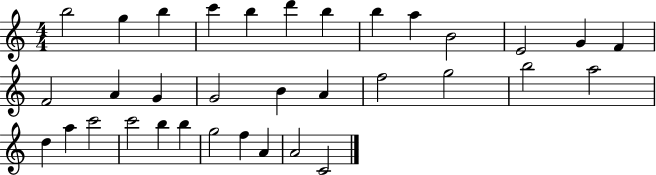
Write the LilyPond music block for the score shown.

{
  \clef treble
  \numericTimeSignature
  \time 4/4
  \key c \major
  b''2 g''4 b''4 | c'''4 b''4 d'''4 b''4 | b''4 a''4 b'2 | e'2 g'4 f'4 | \break f'2 a'4 g'4 | g'2 b'4 a'4 | f''2 g''2 | b''2 a''2 | \break d''4 a''4 c'''2 | c'''2 b''4 b''4 | g''2 f''4 a'4 | a'2 c'2 | \break \bar "|."
}